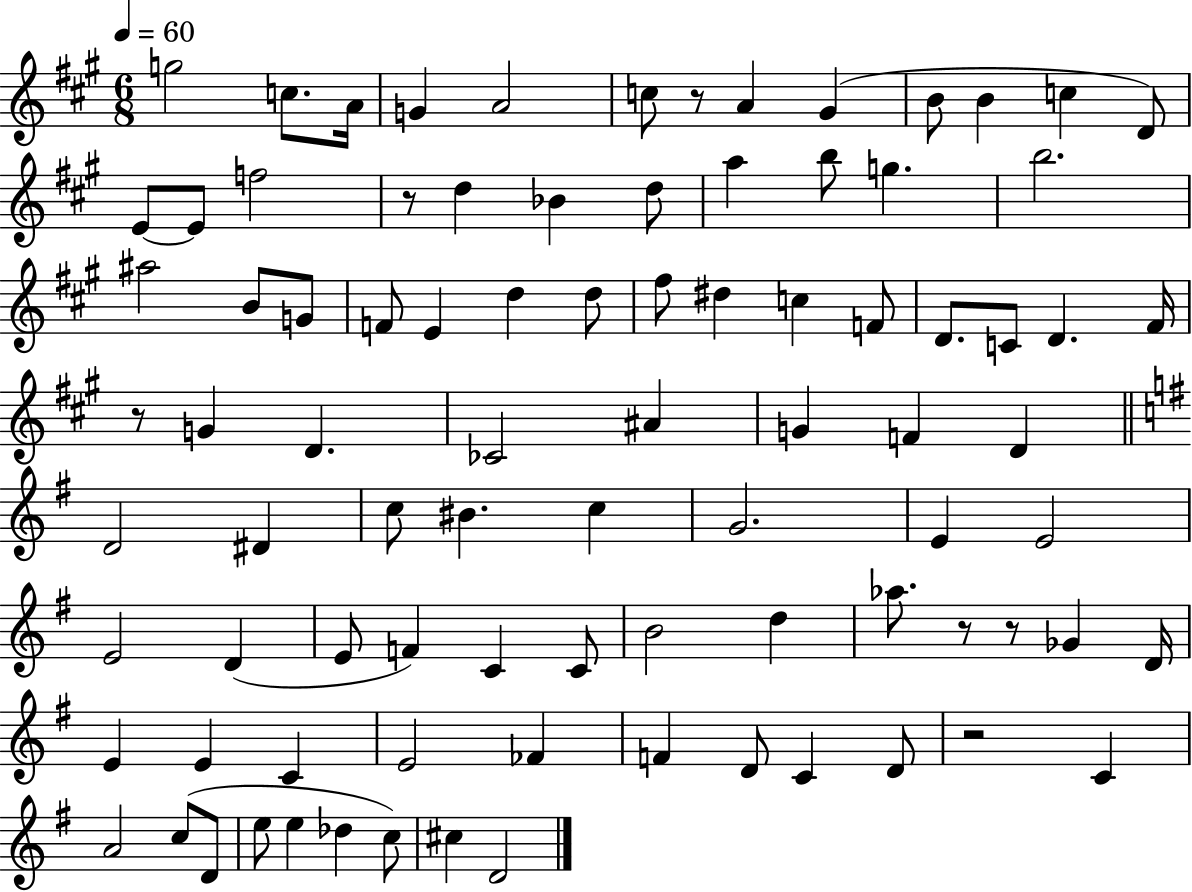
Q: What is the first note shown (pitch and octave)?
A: G5